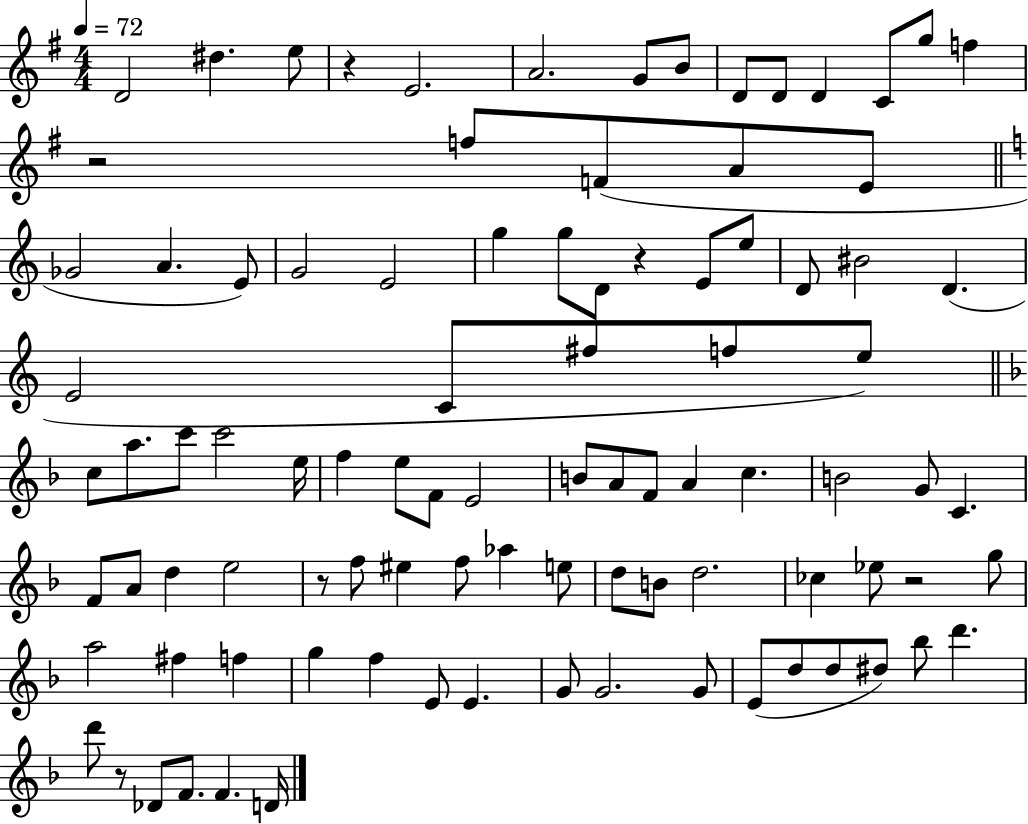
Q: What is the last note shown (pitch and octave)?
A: D4